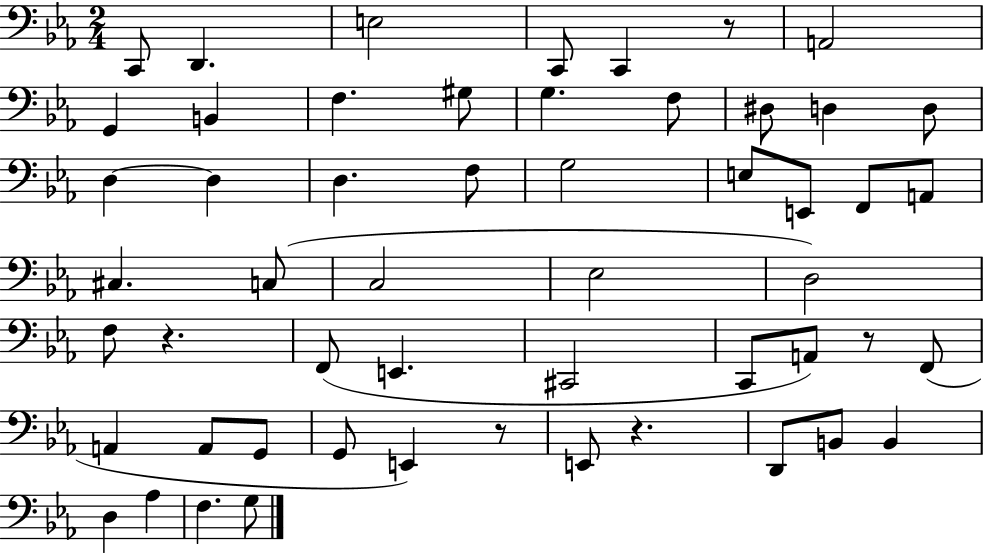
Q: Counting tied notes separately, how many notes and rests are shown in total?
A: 54